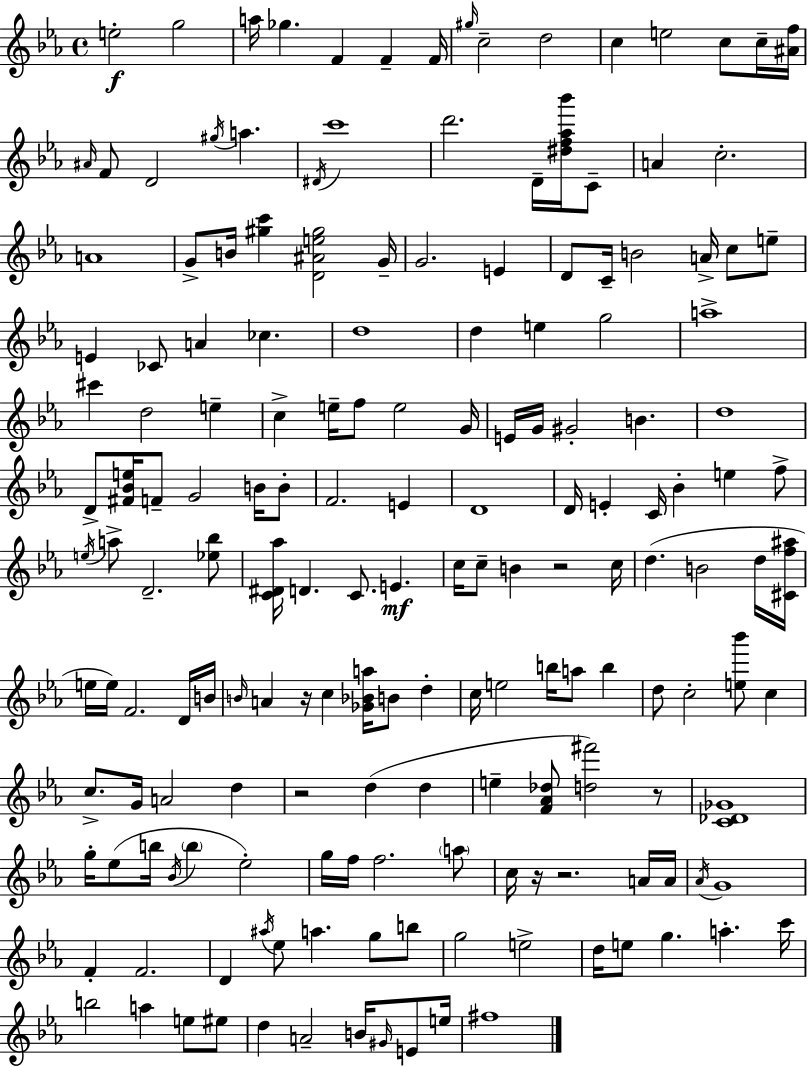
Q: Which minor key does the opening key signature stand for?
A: C minor